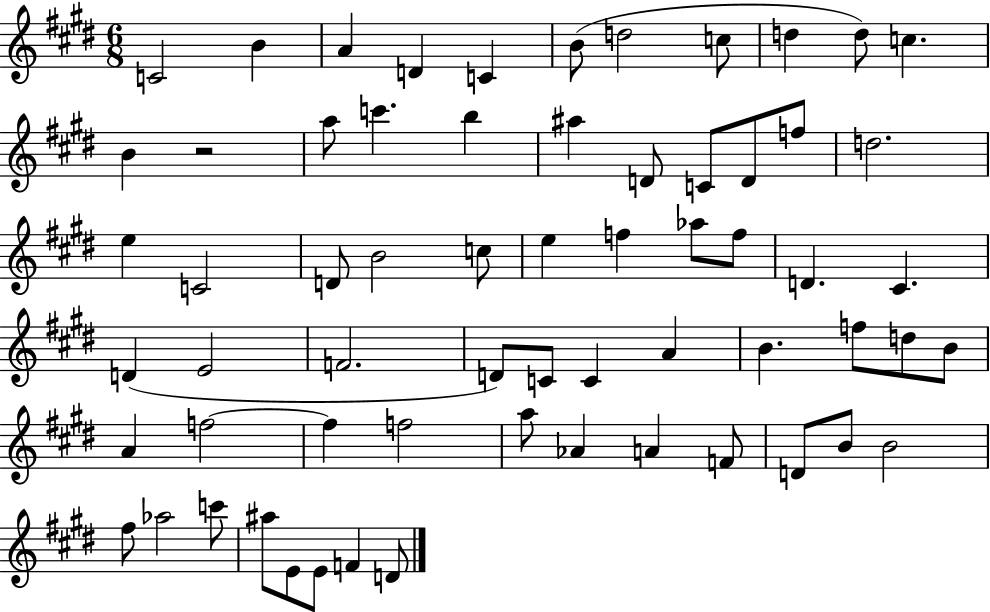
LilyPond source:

{
  \clef treble
  \numericTimeSignature
  \time 6/8
  \key e \major
  c'2 b'4 | a'4 d'4 c'4 | b'8( d''2 c''8 | d''4 d''8) c''4. | \break b'4 r2 | a''8 c'''4. b''4 | ais''4 d'8 c'8 d'8 f''8 | d''2. | \break e''4 c'2 | d'8 b'2 c''8 | e''4 f''4 aes''8 f''8 | d'4. cis'4. | \break d'4( e'2 | f'2. | d'8) c'8 c'4 a'4 | b'4. f''8 d''8 b'8 | \break a'4 f''2~ | f''4 f''2 | a''8 aes'4 a'4 f'8 | d'8 b'8 b'2 | \break fis''8 aes''2 c'''8 | ais''8 e'8 e'8 f'4 d'8 | \bar "|."
}